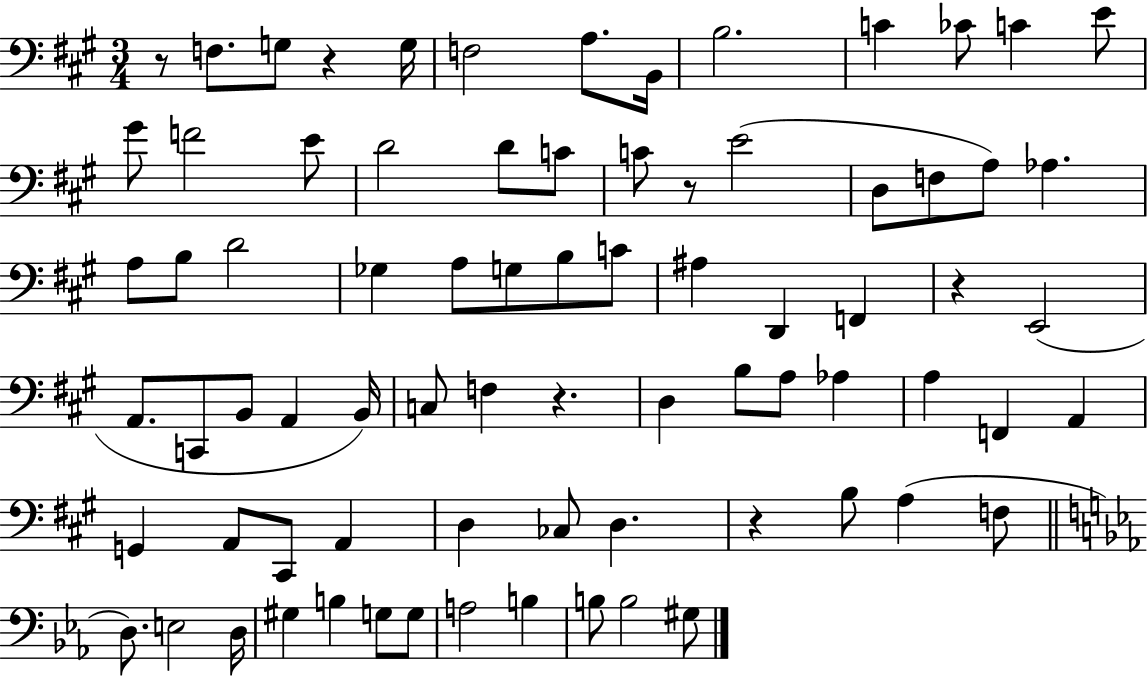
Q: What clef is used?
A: bass